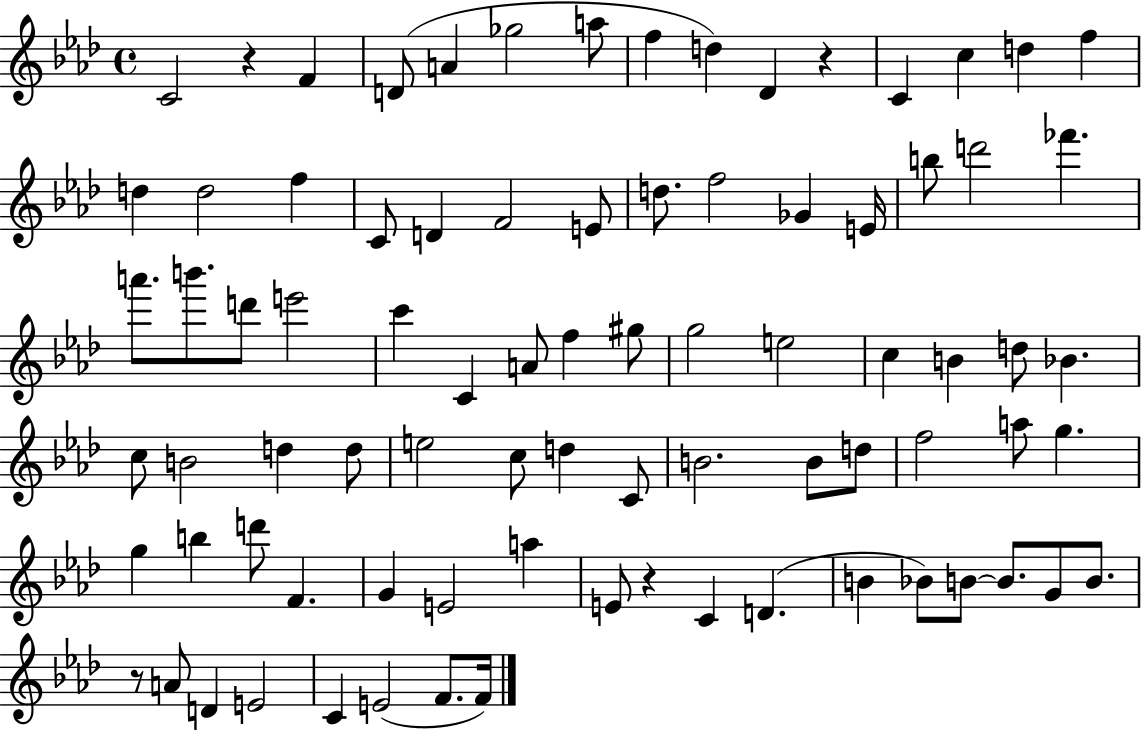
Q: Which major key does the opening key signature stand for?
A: Ab major